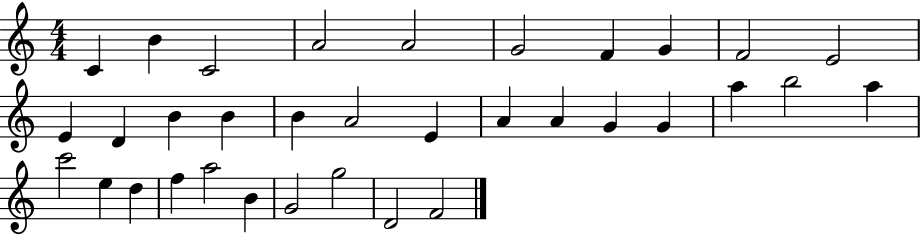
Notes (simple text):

C4/q B4/q C4/h A4/h A4/h G4/h F4/q G4/q F4/h E4/h E4/q D4/q B4/q B4/q B4/q A4/h E4/q A4/q A4/q G4/q G4/q A5/q B5/h A5/q C6/h E5/q D5/q F5/q A5/h B4/q G4/h G5/h D4/h F4/h